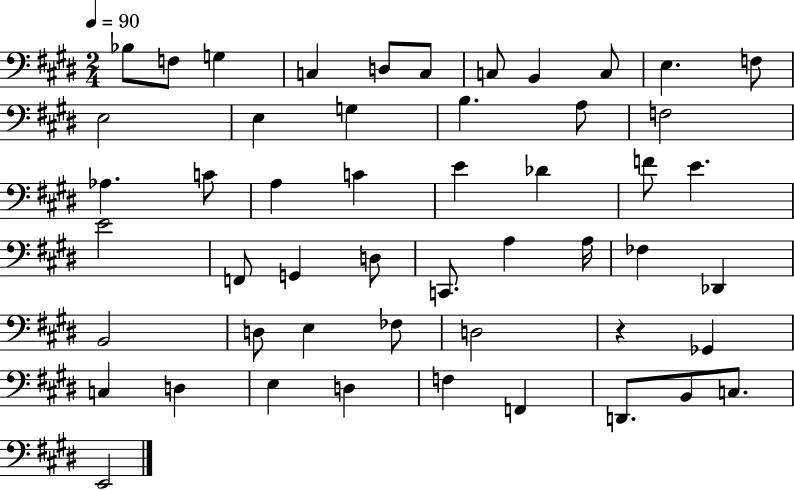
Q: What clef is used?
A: bass